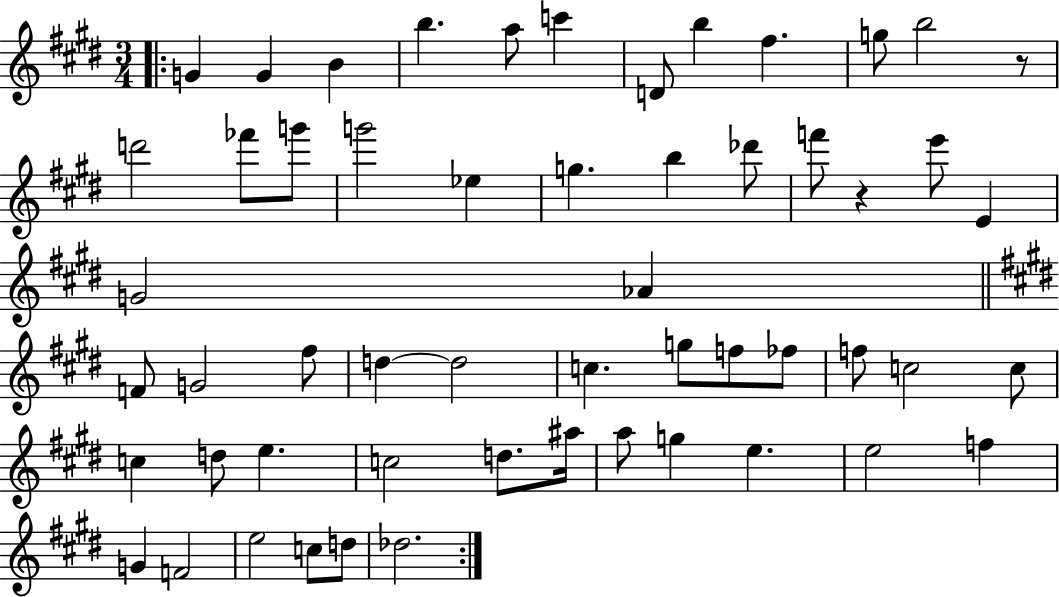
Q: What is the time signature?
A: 3/4